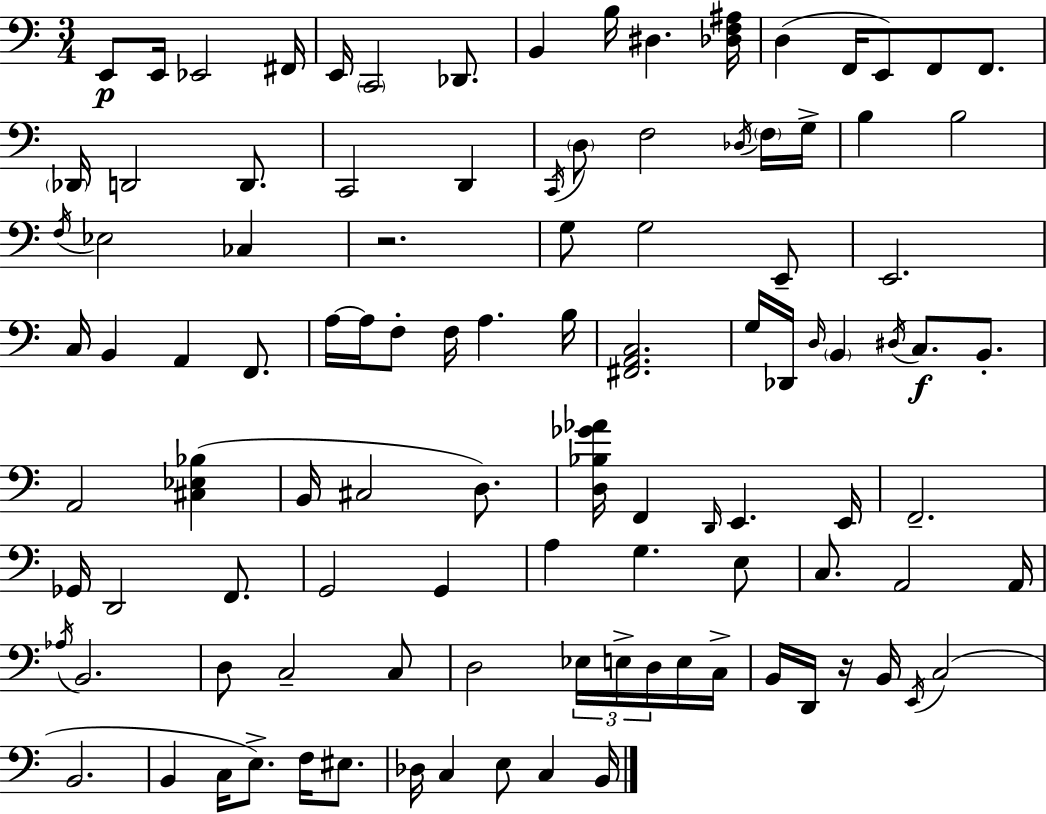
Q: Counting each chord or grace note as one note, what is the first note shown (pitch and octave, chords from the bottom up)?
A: E2